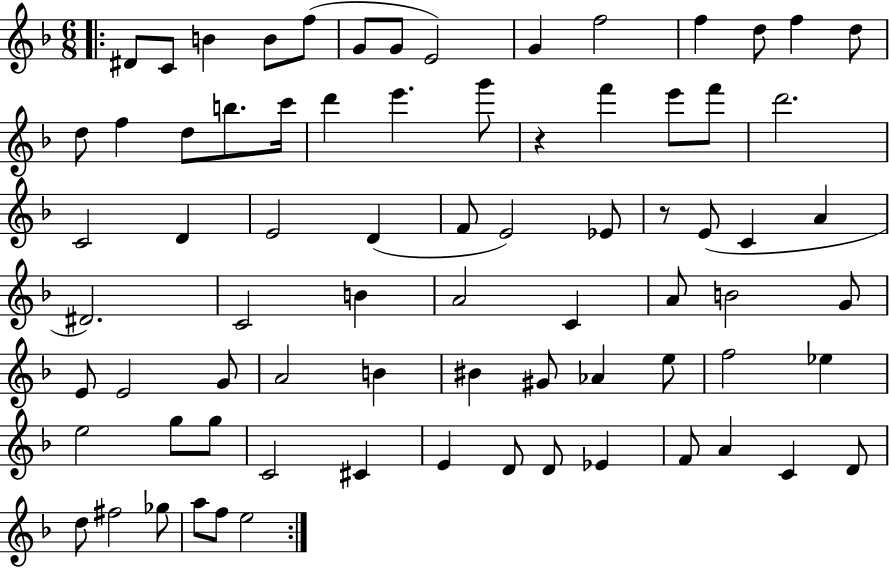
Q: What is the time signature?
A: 6/8